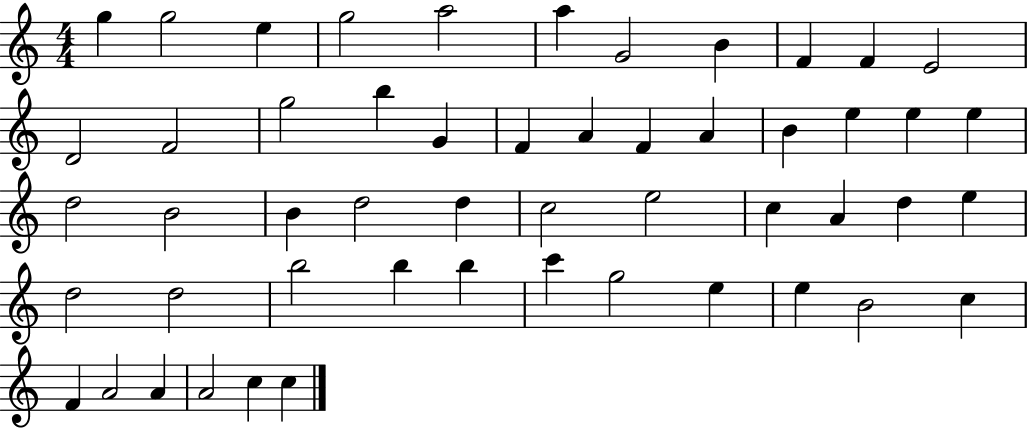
{
  \clef treble
  \numericTimeSignature
  \time 4/4
  \key c \major
  g''4 g''2 e''4 | g''2 a''2 | a''4 g'2 b'4 | f'4 f'4 e'2 | \break d'2 f'2 | g''2 b''4 g'4 | f'4 a'4 f'4 a'4 | b'4 e''4 e''4 e''4 | \break d''2 b'2 | b'4 d''2 d''4 | c''2 e''2 | c''4 a'4 d''4 e''4 | \break d''2 d''2 | b''2 b''4 b''4 | c'''4 g''2 e''4 | e''4 b'2 c''4 | \break f'4 a'2 a'4 | a'2 c''4 c''4 | \bar "|."
}